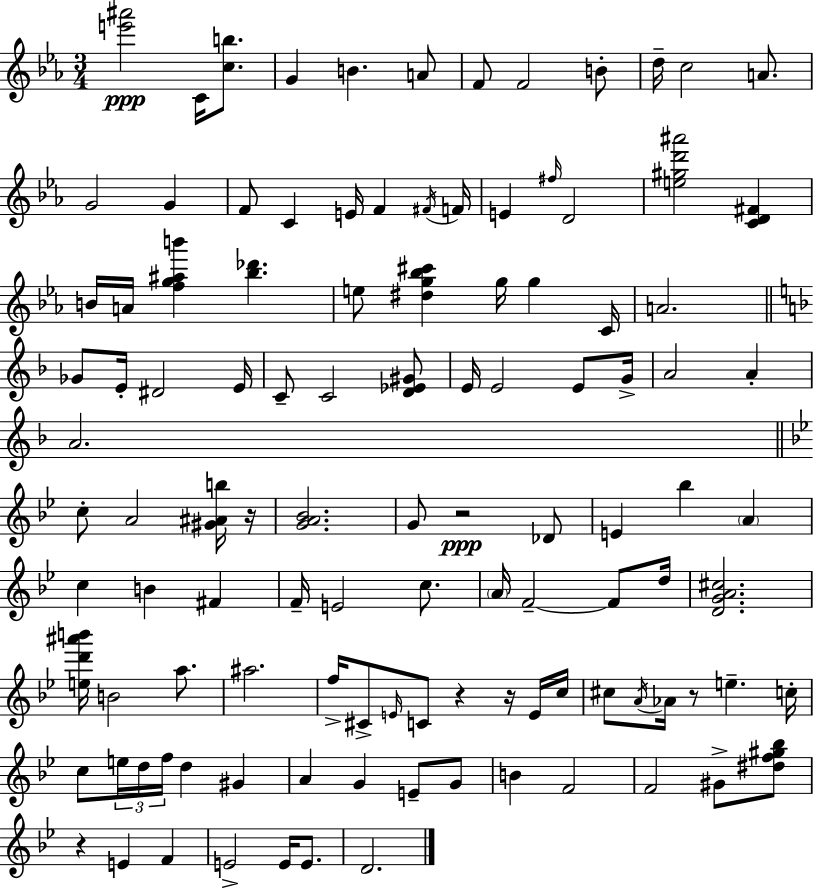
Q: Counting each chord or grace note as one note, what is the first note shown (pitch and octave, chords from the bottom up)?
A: [E6,A#6]